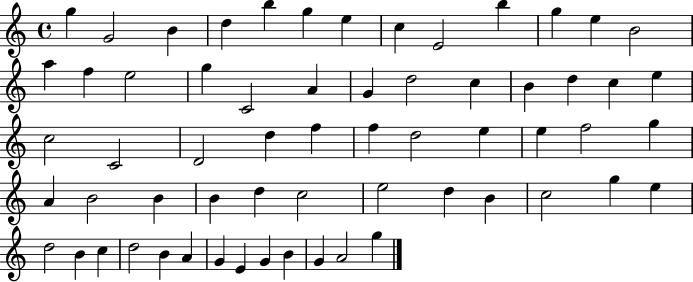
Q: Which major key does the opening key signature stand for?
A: C major